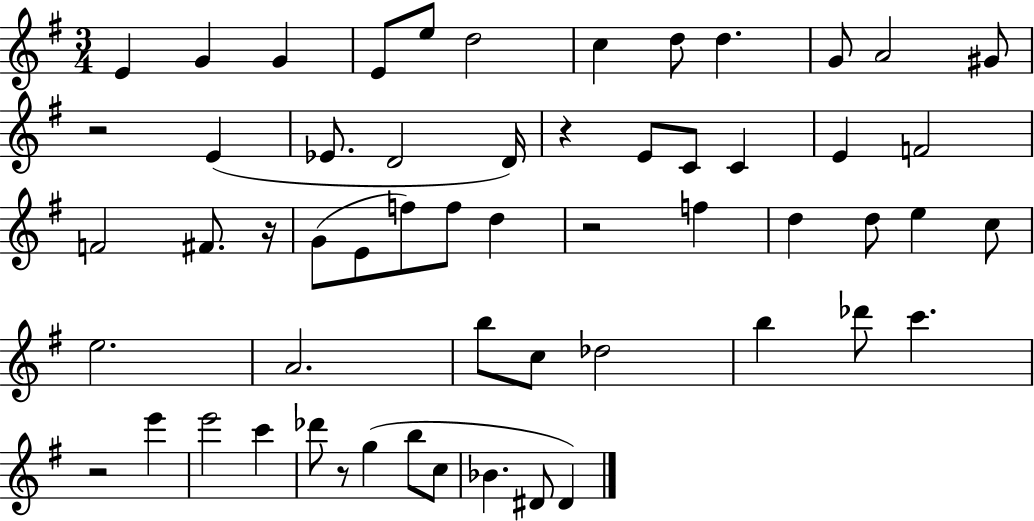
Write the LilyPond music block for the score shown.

{
  \clef treble
  \numericTimeSignature
  \time 3/4
  \key g \major
  e'4 g'4 g'4 | e'8 e''8 d''2 | c''4 d''8 d''4. | g'8 a'2 gis'8 | \break r2 e'4( | ees'8. d'2 d'16) | r4 e'8 c'8 c'4 | e'4 f'2 | \break f'2 fis'8. r16 | g'8( e'8 f''8) f''8 d''4 | r2 f''4 | d''4 d''8 e''4 c''8 | \break e''2. | a'2. | b''8 c''8 des''2 | b''4 des'''8 c'''4. | \break r2 e'''4 | e'''2 c'''4 | des'''8 r8 g''4( b''8 c''8 | bes'4. dis'8 dis'4) | \break \bar "|."
}